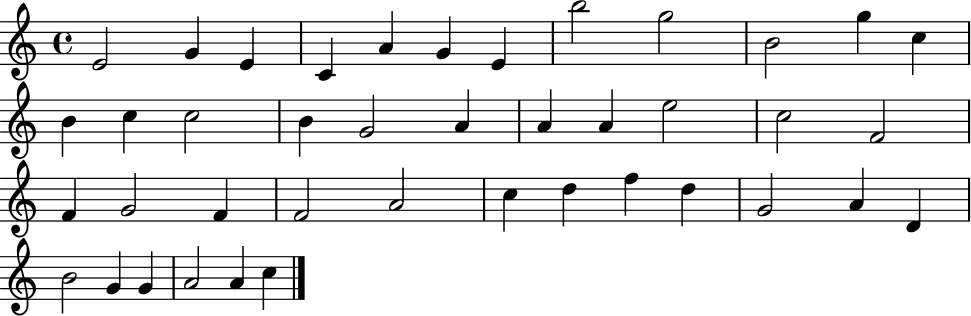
X:1
T:
M:C
L:1/8
K:C
E4 G2 E2 | C2 A2 G2 E2 | b4 g4 | B4 g2 c2 |
B2 c2 c4 | B2 G4 A2 | A2 A2 e4 | c4 F4 |
F2 G4 F2 | F4 A4 | c2 d2 f2 d2 | G4 A2 D2 |
B4 G2 G2 | A4 A2 c2 |]